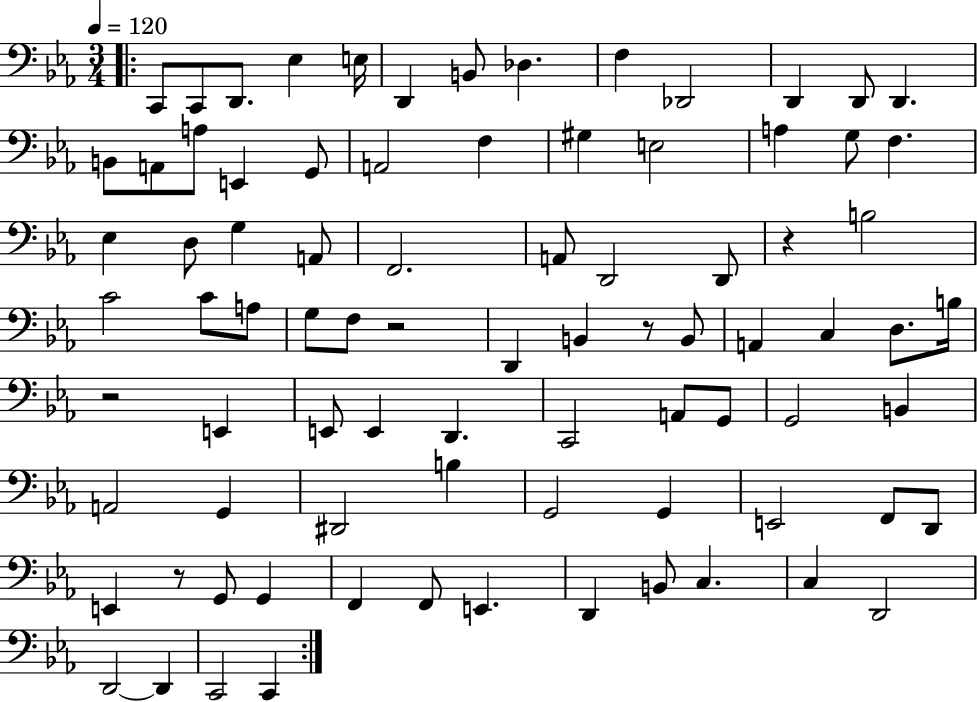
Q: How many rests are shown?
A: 5